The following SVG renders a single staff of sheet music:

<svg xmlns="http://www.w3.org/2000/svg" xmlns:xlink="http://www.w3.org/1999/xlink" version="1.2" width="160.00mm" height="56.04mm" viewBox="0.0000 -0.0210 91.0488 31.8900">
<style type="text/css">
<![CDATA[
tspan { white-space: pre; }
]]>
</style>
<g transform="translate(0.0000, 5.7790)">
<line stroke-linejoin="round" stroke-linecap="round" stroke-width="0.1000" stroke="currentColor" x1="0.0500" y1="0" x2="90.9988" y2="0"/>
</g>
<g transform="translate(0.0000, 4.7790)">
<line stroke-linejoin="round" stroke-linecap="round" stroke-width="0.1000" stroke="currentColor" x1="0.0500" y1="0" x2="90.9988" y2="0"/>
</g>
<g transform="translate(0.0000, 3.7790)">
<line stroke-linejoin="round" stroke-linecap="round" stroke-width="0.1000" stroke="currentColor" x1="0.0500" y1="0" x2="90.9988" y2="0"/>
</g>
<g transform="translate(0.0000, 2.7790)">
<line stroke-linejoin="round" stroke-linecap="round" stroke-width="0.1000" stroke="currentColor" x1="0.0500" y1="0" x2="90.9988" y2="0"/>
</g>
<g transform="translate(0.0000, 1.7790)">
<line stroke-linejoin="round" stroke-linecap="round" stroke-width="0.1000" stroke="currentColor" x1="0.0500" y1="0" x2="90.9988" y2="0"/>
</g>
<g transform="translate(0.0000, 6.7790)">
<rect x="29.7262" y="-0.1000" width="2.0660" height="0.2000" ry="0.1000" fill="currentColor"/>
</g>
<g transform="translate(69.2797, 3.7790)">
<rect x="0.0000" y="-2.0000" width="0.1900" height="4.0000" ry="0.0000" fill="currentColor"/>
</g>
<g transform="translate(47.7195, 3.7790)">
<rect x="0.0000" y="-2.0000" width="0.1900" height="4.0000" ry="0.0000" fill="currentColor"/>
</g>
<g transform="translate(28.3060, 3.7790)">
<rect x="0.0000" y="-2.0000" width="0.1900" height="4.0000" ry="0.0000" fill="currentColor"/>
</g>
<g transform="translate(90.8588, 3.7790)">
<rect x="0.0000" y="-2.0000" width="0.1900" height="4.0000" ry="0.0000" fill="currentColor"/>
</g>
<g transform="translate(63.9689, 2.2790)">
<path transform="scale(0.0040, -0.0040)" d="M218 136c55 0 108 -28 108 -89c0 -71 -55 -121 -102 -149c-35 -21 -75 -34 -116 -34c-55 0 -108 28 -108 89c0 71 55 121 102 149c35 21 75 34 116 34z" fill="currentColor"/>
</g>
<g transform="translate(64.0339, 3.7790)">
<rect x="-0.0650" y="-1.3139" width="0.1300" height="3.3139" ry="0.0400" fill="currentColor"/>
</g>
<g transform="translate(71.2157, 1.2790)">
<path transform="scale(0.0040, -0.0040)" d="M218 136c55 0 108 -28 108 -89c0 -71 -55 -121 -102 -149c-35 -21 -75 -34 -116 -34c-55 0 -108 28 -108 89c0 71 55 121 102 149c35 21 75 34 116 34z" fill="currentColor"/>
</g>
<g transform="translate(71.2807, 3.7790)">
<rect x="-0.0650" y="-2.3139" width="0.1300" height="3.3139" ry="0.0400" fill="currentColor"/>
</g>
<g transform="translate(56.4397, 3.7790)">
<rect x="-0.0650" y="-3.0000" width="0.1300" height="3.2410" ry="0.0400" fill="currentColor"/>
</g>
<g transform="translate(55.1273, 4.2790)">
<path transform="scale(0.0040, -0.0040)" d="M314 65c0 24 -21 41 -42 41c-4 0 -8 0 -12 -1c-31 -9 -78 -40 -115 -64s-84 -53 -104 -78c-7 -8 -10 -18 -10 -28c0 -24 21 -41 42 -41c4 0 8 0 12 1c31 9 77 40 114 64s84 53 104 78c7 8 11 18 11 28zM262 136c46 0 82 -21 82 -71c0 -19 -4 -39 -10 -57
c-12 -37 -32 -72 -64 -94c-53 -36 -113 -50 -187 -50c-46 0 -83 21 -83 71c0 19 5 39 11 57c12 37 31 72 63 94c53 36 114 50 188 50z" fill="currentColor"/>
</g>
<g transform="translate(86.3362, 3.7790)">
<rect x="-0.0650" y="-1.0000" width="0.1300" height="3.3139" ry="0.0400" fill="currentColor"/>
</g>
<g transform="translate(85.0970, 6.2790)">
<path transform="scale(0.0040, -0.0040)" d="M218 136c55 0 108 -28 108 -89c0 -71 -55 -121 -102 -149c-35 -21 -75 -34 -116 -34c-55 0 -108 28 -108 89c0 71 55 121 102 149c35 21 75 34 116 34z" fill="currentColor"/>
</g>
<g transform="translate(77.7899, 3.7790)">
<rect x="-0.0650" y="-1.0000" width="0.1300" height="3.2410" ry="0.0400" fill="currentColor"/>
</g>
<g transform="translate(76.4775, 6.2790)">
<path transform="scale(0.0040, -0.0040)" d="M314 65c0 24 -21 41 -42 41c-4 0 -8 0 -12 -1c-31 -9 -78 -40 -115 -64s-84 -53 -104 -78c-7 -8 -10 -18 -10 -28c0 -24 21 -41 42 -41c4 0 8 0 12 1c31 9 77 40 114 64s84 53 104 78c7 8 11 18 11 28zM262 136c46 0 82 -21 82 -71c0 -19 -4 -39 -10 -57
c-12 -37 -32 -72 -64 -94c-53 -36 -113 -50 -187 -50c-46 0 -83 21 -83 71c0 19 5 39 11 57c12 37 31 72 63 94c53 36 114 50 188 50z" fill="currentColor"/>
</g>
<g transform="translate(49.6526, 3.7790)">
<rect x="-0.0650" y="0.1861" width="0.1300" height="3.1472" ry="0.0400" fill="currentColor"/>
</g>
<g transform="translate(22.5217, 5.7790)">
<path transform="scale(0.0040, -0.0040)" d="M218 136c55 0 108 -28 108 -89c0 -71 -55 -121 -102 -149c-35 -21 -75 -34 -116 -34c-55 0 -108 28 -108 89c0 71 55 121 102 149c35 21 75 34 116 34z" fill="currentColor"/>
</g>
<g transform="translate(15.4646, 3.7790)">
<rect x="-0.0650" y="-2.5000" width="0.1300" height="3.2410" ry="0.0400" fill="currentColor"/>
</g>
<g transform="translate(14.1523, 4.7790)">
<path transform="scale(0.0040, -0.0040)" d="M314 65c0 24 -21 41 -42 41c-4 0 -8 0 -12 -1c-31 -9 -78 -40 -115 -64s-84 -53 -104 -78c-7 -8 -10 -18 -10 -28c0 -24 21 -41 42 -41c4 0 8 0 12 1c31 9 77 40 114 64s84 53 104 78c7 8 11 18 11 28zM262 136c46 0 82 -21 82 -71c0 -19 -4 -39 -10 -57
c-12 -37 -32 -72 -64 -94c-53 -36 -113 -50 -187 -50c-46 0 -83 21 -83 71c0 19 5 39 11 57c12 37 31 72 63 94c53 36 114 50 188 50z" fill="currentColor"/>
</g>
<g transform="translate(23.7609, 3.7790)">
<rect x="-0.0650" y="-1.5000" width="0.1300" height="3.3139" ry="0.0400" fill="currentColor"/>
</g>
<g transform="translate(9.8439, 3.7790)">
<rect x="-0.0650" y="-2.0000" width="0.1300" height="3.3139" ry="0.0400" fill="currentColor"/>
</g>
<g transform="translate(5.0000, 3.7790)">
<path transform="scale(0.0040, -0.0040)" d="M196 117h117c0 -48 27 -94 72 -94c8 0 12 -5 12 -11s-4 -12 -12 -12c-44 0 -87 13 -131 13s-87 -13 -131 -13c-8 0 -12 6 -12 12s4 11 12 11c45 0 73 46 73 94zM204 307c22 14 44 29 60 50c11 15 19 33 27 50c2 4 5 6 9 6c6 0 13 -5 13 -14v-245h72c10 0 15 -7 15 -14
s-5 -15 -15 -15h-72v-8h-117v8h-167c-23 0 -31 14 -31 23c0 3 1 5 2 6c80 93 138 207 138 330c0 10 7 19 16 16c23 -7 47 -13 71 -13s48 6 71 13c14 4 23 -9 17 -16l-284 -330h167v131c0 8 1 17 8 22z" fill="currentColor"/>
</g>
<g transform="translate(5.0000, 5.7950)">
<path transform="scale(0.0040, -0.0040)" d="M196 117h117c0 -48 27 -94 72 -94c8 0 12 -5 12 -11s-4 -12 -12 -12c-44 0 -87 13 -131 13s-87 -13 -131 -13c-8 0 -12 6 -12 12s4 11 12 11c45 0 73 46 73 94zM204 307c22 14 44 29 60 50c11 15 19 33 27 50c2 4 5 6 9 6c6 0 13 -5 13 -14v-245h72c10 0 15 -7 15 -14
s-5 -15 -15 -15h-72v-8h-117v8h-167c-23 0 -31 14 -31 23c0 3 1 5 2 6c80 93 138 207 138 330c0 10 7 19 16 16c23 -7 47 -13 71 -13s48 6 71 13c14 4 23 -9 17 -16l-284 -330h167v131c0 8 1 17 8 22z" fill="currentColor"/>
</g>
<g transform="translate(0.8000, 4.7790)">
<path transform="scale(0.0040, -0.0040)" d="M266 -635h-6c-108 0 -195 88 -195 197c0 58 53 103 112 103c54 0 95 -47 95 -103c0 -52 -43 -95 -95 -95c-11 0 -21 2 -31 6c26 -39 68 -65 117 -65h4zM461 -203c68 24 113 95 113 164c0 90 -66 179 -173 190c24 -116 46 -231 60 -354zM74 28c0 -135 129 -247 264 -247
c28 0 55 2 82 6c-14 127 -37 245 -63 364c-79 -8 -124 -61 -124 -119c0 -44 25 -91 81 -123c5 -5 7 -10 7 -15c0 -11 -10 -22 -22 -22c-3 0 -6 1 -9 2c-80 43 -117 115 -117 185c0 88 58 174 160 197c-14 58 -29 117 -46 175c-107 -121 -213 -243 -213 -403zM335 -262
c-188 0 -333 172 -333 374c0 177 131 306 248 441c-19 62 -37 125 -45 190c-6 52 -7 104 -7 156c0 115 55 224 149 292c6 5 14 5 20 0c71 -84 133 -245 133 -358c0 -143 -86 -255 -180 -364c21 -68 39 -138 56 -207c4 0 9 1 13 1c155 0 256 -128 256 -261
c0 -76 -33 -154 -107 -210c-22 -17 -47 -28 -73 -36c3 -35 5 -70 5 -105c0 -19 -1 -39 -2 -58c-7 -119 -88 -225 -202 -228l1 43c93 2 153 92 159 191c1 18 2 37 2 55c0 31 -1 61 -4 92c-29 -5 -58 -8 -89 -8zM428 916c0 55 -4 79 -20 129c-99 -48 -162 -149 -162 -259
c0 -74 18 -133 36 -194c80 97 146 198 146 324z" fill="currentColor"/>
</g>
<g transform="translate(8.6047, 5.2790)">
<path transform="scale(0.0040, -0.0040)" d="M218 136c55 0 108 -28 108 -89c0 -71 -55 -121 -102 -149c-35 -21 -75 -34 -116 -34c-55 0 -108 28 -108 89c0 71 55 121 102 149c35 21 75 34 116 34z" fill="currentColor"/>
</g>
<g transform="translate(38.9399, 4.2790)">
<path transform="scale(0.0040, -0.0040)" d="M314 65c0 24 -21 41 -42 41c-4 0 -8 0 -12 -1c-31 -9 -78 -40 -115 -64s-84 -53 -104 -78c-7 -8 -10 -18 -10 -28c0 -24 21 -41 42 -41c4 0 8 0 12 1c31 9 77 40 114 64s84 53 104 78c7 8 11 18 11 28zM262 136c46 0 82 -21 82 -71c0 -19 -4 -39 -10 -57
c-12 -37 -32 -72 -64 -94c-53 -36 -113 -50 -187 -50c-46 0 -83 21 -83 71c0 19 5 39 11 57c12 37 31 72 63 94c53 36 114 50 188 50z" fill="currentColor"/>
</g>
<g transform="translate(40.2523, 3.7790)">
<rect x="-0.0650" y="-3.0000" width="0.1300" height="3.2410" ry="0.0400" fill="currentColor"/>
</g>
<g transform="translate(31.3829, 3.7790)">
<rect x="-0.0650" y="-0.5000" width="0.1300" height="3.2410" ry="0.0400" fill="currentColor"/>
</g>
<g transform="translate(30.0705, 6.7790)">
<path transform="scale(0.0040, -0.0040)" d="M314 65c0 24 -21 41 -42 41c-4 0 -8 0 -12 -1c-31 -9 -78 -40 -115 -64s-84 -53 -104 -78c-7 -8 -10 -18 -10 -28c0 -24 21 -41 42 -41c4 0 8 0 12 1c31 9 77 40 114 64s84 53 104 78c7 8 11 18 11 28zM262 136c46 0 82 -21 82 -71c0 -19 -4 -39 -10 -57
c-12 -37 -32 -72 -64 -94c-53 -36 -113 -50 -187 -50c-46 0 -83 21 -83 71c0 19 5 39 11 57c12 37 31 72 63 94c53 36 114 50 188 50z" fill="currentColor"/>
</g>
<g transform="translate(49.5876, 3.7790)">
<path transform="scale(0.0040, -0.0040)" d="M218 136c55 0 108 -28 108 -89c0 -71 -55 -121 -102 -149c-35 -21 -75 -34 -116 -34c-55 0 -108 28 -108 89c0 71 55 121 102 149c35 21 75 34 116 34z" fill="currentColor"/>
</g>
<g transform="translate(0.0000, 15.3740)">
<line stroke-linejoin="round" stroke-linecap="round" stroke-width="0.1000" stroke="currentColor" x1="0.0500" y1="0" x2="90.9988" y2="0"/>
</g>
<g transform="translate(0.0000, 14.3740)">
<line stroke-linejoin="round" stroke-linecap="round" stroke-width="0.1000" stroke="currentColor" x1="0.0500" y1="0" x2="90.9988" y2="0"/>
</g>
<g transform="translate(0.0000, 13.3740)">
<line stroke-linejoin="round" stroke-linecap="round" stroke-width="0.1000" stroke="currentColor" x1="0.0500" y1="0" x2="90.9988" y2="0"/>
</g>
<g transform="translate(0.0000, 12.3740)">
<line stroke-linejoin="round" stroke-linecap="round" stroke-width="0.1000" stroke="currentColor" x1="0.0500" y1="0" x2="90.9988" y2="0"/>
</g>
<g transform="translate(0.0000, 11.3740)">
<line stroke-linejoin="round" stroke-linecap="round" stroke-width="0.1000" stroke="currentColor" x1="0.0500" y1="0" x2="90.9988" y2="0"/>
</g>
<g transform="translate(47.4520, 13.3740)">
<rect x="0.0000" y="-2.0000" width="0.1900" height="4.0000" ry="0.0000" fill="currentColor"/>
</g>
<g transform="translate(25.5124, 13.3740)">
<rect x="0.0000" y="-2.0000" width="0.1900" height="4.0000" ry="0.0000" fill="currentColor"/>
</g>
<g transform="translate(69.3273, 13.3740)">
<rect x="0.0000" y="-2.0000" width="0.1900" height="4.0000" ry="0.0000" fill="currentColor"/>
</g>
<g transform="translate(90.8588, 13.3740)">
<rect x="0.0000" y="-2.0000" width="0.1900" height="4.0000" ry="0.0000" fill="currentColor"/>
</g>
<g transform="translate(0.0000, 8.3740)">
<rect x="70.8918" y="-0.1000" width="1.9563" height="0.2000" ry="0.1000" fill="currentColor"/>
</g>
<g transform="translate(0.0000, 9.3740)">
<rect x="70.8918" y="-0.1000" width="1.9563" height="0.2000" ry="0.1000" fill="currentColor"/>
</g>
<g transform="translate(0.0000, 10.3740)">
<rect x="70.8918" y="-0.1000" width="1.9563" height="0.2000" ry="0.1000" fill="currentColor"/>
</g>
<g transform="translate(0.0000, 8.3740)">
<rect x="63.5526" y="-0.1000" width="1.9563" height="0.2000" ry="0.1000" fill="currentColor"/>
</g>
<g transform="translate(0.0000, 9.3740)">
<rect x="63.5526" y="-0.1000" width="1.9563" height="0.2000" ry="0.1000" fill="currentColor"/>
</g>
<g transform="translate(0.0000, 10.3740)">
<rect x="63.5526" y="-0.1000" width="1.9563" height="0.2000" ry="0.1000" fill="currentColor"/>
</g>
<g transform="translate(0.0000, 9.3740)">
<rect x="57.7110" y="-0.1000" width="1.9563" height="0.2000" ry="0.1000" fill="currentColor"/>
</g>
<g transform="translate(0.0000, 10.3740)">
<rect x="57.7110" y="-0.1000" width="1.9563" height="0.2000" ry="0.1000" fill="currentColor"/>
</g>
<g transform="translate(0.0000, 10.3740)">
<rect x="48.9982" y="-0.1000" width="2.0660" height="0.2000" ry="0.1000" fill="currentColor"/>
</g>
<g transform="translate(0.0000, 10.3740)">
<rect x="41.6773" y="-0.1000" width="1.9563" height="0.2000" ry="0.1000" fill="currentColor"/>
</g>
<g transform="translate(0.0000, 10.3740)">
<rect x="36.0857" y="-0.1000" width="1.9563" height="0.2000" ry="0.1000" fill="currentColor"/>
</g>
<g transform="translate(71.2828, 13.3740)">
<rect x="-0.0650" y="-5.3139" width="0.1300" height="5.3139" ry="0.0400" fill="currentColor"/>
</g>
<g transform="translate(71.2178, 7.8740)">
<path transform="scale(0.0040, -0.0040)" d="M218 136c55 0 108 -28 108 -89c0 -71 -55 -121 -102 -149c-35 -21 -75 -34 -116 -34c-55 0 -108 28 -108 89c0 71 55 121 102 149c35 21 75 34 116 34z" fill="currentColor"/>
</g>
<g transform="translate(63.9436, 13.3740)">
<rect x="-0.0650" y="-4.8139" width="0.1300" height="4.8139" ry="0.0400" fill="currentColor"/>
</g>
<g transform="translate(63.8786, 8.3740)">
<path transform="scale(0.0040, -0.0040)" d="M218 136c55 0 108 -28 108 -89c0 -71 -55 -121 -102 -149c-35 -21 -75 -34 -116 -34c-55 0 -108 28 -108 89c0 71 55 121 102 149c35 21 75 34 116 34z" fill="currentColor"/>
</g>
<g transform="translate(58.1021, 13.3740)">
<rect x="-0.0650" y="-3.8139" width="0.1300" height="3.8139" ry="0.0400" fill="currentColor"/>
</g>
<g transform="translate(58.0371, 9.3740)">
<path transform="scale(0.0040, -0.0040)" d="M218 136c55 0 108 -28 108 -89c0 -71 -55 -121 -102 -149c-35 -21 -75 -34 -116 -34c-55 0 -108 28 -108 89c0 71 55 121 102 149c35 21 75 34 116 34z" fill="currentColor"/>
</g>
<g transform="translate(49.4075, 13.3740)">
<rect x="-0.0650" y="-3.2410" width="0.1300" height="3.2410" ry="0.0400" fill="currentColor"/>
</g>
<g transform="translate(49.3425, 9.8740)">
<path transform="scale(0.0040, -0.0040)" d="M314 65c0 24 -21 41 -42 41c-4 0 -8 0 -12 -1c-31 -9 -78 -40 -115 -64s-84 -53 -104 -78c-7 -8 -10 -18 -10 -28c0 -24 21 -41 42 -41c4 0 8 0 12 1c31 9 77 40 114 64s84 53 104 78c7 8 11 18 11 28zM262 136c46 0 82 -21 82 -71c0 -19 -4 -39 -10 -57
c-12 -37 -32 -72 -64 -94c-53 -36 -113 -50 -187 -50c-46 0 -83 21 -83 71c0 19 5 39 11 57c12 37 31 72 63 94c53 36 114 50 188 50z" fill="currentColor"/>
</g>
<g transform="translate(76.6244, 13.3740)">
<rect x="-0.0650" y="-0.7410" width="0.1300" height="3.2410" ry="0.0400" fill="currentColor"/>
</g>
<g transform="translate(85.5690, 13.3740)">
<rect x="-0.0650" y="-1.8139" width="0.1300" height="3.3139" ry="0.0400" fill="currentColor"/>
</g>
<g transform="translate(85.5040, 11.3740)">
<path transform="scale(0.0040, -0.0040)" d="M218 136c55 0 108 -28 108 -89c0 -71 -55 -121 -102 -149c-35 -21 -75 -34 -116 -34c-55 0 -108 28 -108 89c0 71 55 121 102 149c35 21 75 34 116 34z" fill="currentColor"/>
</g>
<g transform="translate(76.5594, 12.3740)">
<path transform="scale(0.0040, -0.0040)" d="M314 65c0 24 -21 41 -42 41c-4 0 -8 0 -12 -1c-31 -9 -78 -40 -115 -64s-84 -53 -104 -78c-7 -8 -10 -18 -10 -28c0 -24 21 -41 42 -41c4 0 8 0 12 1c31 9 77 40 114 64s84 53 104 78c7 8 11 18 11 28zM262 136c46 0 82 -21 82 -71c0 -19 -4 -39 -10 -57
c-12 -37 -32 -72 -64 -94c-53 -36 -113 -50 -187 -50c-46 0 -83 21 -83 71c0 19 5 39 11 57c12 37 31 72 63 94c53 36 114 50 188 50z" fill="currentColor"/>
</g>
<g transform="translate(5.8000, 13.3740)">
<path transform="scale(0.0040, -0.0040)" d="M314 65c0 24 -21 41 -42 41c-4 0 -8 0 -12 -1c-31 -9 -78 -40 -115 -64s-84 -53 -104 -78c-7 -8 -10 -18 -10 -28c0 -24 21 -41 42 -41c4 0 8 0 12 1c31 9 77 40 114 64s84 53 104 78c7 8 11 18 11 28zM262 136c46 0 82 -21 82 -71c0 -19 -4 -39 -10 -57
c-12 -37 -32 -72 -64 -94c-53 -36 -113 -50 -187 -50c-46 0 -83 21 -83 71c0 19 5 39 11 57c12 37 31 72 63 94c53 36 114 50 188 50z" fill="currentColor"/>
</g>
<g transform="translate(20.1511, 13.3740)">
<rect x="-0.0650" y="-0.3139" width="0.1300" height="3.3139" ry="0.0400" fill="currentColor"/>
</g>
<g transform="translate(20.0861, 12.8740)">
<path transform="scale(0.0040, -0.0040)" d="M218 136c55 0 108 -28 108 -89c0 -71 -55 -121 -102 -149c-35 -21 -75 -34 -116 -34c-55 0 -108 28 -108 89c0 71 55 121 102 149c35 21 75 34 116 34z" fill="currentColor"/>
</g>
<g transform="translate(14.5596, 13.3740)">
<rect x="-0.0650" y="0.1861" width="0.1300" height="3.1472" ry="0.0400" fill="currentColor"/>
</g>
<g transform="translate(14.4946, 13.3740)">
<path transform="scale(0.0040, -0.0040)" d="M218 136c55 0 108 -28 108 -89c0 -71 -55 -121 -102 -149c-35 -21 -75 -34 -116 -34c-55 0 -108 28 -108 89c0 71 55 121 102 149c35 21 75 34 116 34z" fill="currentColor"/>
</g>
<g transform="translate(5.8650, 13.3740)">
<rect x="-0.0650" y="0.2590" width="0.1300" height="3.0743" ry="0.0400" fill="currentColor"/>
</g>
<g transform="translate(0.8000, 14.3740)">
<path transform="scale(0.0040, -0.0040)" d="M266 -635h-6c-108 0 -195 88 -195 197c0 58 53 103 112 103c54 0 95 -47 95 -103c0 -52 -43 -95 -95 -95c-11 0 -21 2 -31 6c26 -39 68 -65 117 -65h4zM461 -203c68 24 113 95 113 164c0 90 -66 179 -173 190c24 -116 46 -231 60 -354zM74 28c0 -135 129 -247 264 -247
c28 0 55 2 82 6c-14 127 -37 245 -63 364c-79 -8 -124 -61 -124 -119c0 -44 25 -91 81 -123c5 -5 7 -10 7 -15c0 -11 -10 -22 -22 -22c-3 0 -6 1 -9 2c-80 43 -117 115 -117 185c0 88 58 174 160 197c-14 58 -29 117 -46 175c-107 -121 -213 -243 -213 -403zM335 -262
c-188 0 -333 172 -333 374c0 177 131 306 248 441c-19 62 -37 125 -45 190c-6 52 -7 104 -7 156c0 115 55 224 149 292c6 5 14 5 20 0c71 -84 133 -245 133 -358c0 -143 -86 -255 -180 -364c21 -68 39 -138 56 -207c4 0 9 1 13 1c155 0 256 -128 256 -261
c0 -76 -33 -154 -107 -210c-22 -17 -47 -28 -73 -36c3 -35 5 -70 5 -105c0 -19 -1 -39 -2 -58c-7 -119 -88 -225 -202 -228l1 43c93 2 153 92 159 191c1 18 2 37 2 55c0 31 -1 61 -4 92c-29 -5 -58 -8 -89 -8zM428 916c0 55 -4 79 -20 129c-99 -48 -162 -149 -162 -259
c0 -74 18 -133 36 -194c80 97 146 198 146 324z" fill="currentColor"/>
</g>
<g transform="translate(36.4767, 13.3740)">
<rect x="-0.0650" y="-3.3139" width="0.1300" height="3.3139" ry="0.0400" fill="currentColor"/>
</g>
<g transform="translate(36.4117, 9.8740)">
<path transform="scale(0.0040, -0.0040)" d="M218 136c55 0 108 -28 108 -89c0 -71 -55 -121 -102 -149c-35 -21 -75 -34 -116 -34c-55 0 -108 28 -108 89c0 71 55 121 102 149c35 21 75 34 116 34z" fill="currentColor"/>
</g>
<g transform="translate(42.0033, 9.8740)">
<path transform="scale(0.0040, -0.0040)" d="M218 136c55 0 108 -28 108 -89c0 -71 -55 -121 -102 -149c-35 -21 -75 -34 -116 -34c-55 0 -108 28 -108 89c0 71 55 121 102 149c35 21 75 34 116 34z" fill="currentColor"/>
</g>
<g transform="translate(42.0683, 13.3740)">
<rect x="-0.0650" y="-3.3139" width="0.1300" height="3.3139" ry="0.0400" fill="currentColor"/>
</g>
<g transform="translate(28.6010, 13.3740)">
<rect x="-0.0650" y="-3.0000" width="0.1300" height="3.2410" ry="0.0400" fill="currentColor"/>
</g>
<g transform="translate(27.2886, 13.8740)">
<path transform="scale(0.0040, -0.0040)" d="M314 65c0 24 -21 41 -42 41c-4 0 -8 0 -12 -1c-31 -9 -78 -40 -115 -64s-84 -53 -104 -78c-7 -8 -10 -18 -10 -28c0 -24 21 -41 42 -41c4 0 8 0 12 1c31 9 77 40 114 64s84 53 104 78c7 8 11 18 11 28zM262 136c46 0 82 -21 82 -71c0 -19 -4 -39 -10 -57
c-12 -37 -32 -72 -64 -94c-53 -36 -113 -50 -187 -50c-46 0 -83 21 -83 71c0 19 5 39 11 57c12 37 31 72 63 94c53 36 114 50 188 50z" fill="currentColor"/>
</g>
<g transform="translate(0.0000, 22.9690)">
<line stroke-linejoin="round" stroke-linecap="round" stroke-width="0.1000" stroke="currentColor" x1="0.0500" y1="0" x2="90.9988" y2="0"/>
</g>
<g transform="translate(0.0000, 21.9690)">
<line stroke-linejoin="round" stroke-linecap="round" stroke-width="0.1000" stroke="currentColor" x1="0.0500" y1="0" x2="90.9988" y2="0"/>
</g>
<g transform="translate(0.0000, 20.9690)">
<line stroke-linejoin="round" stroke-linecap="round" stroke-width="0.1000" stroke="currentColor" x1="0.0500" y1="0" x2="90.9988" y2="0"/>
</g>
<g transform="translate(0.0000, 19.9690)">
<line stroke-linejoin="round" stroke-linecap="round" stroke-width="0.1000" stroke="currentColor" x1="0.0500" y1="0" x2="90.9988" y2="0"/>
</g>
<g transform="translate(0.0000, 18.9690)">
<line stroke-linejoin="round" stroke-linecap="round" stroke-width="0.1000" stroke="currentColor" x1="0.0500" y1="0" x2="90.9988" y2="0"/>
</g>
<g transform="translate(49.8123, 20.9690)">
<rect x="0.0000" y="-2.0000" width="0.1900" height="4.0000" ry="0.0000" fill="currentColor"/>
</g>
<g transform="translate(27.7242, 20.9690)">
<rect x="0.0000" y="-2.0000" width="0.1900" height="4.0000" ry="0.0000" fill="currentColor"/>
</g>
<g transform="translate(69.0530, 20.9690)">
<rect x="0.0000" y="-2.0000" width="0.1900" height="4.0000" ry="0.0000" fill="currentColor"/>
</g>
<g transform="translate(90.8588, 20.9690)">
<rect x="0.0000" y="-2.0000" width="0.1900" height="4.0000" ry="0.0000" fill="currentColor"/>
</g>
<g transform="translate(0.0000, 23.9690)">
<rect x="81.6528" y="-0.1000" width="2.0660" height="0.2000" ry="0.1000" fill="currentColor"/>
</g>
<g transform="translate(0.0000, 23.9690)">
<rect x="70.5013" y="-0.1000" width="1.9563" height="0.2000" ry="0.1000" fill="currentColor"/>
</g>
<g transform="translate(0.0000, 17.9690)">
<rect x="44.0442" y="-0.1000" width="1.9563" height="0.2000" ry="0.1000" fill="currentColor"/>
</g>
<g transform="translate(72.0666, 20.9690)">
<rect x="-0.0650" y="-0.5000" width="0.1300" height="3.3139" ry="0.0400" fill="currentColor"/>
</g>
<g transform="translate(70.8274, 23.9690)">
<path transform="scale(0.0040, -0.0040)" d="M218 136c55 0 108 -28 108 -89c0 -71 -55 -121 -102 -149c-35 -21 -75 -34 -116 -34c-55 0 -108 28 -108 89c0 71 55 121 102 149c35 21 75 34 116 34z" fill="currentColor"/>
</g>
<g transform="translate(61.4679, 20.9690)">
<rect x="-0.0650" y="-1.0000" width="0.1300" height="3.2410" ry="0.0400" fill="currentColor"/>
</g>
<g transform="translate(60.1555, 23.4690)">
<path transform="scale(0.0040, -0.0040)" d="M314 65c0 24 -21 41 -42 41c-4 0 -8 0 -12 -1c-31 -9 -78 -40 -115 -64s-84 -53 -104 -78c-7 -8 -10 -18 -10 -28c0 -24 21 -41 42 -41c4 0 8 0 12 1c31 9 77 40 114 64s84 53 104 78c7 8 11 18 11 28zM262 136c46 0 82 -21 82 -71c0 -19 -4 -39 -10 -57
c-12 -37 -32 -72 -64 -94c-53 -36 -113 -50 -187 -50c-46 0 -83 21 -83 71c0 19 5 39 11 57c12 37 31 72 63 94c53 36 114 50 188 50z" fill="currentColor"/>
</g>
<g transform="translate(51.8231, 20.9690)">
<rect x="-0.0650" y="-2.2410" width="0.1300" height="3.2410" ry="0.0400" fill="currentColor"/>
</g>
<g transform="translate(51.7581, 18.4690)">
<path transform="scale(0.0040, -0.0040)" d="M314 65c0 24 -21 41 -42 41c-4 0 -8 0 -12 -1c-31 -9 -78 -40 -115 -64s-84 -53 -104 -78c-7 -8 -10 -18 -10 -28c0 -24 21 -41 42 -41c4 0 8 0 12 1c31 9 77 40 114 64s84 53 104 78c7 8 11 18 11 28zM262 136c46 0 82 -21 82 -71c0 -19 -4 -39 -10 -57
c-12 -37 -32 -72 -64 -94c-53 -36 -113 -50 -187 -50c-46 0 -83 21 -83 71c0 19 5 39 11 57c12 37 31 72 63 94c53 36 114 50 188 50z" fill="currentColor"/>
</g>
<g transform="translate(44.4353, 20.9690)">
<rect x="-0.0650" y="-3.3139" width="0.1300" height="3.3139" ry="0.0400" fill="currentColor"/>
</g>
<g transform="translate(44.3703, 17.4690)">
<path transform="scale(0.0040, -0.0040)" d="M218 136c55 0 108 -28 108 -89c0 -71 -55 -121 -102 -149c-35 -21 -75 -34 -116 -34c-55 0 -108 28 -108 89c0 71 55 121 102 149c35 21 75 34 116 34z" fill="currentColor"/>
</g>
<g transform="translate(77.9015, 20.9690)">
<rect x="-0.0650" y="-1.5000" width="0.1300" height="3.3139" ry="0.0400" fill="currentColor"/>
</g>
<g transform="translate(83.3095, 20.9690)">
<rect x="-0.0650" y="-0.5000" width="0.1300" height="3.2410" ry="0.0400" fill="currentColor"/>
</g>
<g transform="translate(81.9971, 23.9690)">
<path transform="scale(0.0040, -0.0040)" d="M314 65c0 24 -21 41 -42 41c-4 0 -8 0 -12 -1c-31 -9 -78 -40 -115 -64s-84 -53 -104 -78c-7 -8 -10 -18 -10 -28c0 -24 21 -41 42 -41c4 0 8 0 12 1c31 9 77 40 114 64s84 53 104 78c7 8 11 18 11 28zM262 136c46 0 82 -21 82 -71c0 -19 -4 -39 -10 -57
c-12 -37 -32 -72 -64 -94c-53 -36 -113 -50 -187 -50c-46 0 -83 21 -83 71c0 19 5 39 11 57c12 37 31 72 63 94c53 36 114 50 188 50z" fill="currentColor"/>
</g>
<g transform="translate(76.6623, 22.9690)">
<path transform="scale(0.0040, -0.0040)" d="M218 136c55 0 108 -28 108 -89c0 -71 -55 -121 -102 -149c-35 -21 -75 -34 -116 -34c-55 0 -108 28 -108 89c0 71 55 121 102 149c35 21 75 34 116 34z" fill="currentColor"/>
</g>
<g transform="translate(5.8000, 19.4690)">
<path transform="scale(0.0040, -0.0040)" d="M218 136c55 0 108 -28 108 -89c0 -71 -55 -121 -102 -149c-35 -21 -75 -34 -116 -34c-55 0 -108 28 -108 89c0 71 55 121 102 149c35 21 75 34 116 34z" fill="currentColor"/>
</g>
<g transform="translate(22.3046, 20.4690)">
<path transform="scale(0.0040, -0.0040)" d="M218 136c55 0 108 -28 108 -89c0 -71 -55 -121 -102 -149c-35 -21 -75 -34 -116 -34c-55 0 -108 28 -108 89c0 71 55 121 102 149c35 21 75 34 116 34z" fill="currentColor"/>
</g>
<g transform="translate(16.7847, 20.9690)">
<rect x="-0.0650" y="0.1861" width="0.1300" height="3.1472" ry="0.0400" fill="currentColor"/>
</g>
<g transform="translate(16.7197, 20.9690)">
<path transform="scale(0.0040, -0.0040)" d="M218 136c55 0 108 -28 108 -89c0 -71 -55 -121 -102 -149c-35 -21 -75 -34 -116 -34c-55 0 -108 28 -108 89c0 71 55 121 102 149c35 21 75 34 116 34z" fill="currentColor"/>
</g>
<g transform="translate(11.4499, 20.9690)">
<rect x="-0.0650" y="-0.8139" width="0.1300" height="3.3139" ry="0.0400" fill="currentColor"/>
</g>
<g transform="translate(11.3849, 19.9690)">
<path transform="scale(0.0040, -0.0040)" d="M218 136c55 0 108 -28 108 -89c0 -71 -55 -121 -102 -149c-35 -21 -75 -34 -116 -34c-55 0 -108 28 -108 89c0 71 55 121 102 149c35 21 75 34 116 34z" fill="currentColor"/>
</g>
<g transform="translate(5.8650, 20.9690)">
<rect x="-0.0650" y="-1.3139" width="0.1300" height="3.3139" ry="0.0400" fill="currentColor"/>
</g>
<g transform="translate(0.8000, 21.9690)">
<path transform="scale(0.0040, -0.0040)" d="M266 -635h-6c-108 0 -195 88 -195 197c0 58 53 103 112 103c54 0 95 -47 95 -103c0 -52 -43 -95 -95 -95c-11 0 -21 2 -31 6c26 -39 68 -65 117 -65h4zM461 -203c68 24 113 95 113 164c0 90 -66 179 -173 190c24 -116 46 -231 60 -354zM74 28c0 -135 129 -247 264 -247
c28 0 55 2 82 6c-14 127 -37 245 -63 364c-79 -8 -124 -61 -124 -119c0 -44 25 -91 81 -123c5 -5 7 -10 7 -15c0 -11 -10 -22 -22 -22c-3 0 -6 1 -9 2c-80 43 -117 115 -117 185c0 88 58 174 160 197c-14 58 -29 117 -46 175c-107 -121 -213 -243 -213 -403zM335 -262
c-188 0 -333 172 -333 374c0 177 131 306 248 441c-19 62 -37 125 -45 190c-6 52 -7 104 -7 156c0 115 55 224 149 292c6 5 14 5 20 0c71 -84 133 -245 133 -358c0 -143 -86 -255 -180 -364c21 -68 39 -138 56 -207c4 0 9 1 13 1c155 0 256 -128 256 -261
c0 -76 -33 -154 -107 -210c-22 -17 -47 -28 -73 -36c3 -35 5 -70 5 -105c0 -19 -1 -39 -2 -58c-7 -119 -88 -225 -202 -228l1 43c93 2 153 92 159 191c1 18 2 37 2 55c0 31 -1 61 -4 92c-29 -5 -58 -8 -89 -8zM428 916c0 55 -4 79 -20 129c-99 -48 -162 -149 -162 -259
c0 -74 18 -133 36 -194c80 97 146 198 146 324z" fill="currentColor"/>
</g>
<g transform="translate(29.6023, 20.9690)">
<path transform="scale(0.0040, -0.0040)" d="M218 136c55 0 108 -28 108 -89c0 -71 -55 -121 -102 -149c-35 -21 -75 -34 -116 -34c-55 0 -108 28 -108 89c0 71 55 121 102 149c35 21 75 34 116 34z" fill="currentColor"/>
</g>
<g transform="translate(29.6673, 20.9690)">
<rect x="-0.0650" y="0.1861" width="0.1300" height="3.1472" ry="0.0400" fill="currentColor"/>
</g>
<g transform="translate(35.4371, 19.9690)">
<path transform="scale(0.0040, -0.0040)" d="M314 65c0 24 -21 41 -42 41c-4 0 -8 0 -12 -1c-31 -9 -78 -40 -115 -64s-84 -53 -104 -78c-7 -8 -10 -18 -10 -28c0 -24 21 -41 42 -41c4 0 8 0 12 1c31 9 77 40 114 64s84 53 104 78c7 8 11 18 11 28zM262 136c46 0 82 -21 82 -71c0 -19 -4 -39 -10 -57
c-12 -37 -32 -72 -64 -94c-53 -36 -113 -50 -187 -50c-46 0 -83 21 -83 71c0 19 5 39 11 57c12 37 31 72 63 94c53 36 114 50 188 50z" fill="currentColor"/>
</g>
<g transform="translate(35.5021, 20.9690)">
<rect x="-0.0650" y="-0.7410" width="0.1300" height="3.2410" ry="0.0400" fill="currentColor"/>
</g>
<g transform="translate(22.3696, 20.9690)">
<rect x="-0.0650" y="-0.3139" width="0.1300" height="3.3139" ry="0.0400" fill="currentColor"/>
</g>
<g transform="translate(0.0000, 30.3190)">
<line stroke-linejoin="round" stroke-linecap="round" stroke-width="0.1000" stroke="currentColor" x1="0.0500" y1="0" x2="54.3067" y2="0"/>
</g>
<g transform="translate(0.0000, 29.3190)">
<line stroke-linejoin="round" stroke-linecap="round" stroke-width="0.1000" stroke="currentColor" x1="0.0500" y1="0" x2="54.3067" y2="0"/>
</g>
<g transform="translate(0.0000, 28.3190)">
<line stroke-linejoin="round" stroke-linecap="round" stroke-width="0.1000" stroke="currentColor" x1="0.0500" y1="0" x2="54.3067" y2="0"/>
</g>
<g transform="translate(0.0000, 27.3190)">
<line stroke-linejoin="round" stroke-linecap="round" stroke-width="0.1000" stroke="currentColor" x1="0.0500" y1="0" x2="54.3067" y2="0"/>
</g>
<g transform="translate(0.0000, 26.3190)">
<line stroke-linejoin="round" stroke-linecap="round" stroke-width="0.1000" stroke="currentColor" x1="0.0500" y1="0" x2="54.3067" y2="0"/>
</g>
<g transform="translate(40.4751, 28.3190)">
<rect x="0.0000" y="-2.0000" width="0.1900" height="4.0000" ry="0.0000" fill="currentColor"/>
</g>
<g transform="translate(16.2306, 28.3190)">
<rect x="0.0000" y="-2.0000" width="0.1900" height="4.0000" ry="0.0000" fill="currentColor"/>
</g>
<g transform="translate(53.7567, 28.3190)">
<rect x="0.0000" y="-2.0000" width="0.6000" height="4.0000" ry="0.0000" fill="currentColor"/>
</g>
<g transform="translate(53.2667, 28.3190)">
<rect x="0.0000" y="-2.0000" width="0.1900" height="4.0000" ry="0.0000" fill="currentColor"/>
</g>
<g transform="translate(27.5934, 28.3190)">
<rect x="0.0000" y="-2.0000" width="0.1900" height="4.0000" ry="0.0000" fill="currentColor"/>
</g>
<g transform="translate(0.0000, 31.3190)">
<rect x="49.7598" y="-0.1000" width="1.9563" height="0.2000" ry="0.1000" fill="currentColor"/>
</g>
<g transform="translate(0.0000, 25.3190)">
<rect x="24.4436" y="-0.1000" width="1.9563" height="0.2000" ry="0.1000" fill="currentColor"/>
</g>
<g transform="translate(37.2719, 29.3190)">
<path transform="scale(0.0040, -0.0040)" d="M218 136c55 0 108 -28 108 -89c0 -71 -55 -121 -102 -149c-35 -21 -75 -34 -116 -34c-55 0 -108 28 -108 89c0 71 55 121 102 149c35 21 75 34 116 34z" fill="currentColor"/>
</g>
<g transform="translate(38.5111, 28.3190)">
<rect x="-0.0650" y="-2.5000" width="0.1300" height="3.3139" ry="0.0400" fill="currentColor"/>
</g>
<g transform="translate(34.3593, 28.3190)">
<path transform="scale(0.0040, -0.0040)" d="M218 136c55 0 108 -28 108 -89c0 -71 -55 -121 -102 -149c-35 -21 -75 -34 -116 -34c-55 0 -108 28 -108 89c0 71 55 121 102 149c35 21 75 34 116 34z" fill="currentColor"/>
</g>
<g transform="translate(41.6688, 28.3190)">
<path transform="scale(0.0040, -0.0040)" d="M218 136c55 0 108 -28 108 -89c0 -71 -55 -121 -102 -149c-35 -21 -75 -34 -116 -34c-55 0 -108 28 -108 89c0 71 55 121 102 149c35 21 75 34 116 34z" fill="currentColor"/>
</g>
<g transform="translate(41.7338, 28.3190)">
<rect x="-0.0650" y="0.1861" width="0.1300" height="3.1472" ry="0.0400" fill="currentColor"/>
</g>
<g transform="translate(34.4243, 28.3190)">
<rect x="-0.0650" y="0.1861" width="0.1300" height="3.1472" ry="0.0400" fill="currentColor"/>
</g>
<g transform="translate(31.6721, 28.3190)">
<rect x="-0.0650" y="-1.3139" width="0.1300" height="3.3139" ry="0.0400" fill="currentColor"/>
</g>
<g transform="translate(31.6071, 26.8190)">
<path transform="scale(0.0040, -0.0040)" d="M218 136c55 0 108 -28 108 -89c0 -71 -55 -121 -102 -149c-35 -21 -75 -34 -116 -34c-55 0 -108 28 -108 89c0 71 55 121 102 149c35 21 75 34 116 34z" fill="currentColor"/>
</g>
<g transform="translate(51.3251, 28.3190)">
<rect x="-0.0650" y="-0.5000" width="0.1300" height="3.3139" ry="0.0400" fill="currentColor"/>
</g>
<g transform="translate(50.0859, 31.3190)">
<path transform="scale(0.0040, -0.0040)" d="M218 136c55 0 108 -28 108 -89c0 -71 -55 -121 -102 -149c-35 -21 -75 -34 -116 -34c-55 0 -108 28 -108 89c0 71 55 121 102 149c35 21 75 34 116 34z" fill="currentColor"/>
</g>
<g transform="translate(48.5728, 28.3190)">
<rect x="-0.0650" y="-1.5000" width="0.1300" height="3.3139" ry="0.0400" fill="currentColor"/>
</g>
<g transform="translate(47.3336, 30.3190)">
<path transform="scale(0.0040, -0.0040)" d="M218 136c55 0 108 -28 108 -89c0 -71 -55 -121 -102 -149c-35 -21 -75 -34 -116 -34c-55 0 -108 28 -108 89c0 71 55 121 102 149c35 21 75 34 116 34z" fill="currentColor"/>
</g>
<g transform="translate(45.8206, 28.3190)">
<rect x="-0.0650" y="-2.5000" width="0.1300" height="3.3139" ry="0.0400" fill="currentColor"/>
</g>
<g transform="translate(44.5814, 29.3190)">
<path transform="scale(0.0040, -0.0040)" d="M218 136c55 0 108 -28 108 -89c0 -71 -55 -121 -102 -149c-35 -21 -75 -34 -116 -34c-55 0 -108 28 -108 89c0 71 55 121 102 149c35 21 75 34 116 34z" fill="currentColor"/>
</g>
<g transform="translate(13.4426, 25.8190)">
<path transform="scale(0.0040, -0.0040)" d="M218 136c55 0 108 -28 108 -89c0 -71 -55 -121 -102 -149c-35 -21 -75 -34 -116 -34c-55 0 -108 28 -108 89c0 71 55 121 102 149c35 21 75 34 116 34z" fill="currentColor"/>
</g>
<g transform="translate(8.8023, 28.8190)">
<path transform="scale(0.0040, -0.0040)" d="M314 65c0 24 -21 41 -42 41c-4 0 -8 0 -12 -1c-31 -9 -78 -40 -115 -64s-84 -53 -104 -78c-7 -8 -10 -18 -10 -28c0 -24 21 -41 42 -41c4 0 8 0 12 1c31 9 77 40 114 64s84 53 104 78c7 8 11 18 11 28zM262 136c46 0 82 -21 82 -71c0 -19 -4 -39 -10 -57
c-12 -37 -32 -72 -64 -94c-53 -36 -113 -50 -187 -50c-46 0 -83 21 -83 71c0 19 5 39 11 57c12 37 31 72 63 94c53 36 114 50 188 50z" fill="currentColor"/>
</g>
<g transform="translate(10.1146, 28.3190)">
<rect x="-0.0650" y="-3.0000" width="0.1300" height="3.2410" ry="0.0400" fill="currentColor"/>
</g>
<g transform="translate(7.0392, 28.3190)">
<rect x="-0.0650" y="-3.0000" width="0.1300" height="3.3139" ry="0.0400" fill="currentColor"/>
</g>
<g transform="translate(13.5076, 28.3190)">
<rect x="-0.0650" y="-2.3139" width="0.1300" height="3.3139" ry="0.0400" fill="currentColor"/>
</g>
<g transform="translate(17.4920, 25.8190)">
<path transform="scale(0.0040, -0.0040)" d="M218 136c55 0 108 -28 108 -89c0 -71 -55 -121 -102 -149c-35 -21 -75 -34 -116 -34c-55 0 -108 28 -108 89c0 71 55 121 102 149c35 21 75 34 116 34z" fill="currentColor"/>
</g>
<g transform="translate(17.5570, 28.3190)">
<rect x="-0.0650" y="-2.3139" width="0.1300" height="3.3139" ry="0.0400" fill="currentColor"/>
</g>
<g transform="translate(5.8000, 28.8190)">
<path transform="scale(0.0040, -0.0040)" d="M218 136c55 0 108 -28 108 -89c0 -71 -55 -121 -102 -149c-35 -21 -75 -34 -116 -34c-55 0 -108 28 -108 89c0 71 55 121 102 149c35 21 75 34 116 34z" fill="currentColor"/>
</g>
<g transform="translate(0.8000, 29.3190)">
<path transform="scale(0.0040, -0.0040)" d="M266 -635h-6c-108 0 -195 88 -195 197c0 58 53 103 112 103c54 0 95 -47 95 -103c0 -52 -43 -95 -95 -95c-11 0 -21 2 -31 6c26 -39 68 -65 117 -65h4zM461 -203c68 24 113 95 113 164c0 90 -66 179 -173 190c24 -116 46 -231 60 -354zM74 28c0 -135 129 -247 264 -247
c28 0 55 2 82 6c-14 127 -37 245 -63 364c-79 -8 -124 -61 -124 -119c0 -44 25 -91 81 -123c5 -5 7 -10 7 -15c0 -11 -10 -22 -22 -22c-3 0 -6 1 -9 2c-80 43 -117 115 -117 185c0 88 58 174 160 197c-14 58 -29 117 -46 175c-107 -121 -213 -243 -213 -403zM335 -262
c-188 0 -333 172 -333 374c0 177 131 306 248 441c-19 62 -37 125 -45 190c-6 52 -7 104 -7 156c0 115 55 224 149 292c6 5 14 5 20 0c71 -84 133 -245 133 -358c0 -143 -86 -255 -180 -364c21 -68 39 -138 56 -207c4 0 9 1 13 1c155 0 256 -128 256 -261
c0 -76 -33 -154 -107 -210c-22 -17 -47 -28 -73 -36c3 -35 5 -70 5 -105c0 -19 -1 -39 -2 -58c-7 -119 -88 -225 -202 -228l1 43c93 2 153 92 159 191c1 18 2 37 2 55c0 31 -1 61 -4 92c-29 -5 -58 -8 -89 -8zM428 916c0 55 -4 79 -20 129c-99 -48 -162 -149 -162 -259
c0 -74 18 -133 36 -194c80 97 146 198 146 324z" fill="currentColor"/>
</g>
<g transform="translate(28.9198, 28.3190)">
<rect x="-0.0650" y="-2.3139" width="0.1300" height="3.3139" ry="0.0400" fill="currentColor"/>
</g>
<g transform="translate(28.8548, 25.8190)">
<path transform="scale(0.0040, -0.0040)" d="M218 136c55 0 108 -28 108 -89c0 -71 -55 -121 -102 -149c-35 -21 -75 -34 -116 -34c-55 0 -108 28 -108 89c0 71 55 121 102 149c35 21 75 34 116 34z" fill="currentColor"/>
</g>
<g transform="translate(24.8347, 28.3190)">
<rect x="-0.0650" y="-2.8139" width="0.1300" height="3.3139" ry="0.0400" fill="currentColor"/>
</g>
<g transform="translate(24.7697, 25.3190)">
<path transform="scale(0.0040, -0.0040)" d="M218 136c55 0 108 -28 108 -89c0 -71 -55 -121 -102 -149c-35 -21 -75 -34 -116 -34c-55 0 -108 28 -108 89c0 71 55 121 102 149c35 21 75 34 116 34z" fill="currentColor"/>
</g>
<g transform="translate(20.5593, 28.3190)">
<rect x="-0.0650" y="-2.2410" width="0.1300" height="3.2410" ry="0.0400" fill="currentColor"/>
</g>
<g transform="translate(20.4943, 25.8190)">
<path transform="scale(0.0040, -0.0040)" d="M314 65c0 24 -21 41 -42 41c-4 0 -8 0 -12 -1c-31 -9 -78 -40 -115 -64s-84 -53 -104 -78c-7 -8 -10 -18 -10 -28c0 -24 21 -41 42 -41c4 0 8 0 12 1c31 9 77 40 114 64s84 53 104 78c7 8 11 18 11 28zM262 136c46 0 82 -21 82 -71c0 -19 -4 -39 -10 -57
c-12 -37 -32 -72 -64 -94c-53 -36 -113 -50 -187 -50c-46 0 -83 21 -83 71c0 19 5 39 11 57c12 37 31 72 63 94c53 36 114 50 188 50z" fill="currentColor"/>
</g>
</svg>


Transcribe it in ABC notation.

X:1
T:
M:4/4
L:1/8
K:C
F2 G4 E2 | C4 A4 | B2 A4 e2 | g2 D4 D2 |
B4 B2 c2 | A4 b2 b2 | b4 c'2 e'2 | f'2 d4 f2 |
e2 d2 B2 c2 | B2 d4 b2 | g4 D4 | C2 E2 C4 |
A2 A4 g2 | g2 g4 a2 | g2 e2 B2 G2 | B2 G2 E2 C2 |]